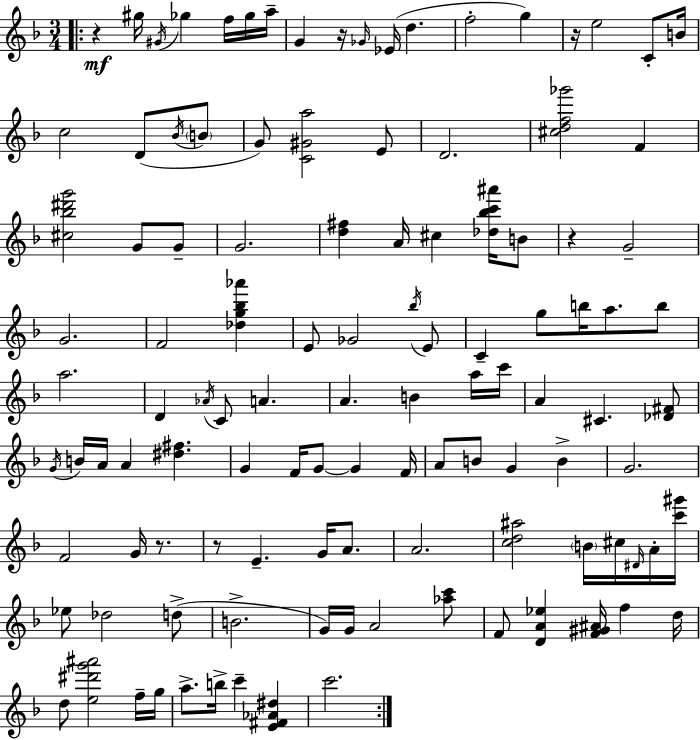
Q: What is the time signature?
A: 3/4